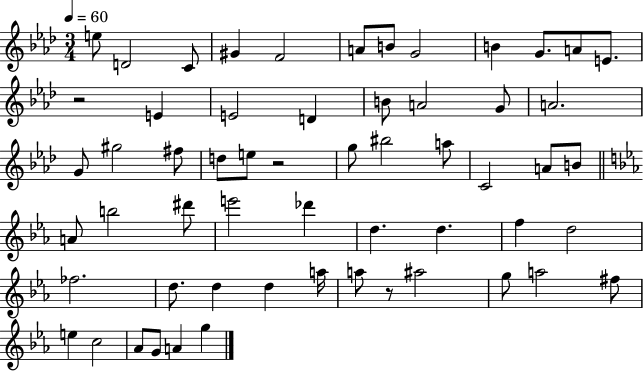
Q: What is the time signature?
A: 3/4